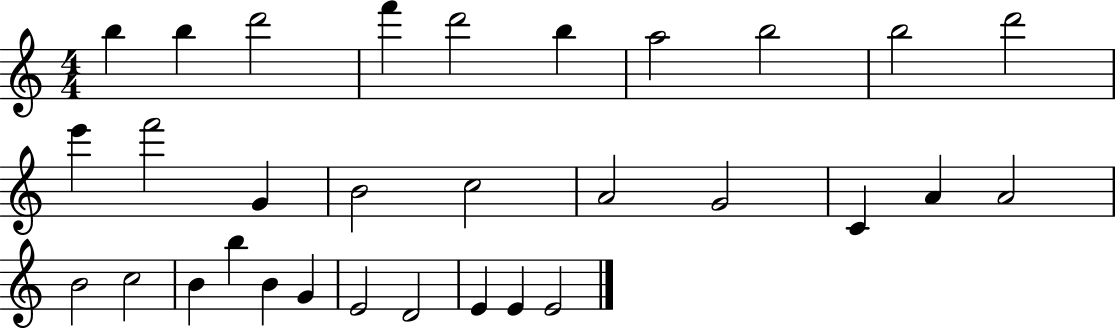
X:1
T:
M:4/4
L:1/8
K:C
b2 b2 d'4 | f'2 d'4 b2 | a4 b4 | b4 d'4 |
e'2 f'4 G2 | B4 c4 | A4 G4 | C2 A2 A4 |
B4 c4 | B2 b2 B2 G2 | E4 D4 | E2 E2 E4 |]